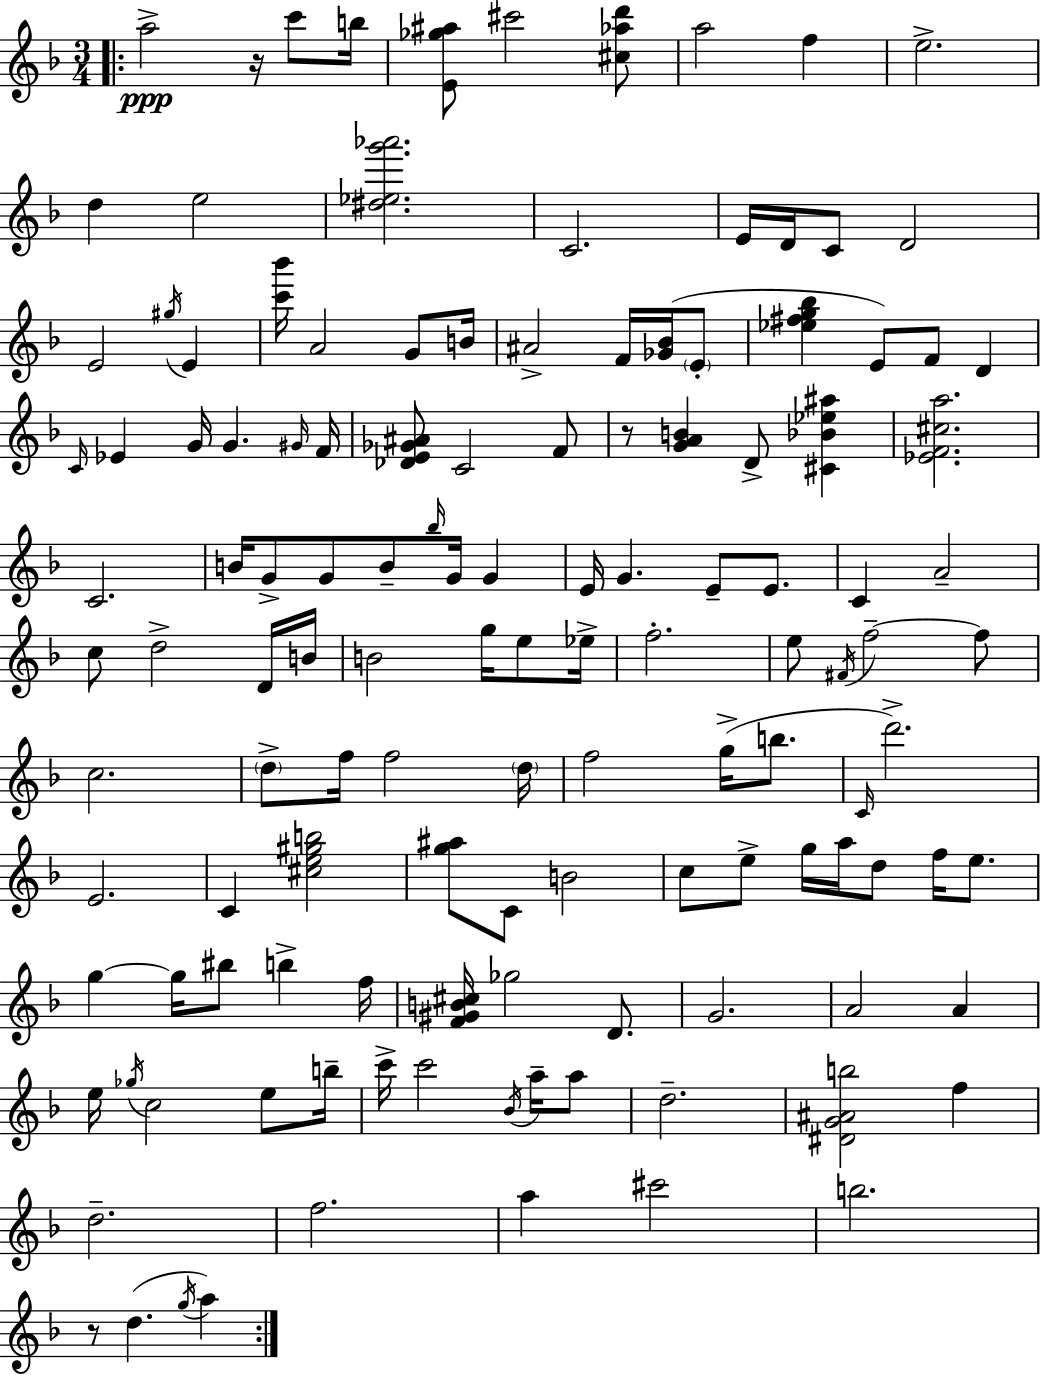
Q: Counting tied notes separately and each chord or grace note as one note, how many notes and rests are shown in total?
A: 130